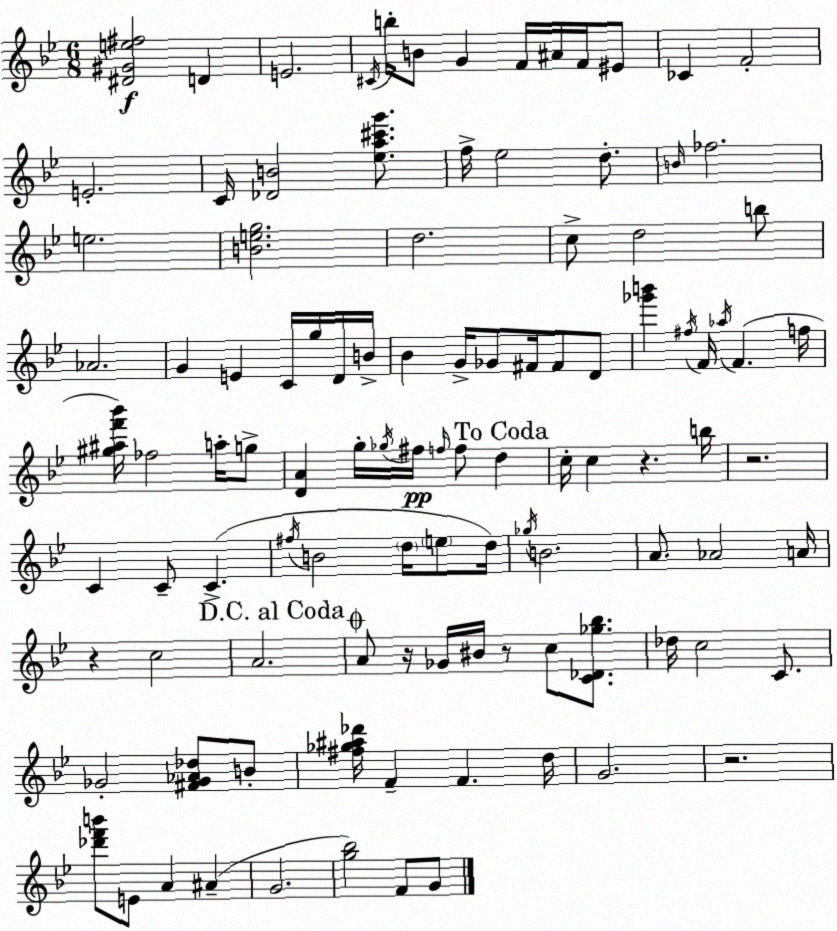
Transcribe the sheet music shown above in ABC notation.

X:1
T:
M:6/8
L:1/8
K:Gm
!f![^D^G=e^f]4 =D2 | =E6 | {/^C/2} .=b/2 =B G2 F/2 ^A/2 F/2 ^E | _C2 .F4 |
.=E6 | C/2 [_D=B]4 [ea^c'g']3/2 | !accent!f/2 e4 .d3/2 | {=B/2} _f6 |
=e6 | [=B=eg]6 | d6 | !accent!c d4 =b |
_A6 | G2 =E2 C/2 g/2 D/2 !accent!=B/2 | B2 !accent!G/2 _G ^F/2 ^F D | [_g'=b']2 {/^f/2} =F/2 {/_a/2} (=F3 =f/2 |
[^g^af'b']/2) _f4 .=a/2 !accent!=g | [DA]2 .g/2 {/_g/2} !pp!^f/2 {=f/2} =f d2 "^To Coda"| .c/2 c2 z3 =b/2 | z6 |
C2 !tenuto!C (!accent!C3 | {/^f/2} =B4 d/2 =e d/2) | {/_g/2} =B6 | A3/2 _A4 =A/2 |
z2 c4 | A6 "^D.C. al Coda"| !coda!A z/2 _G/2 ^B/2 z c [C_D_g_b]3/2 | _d/2 c4 C3/2 |
._G4 [^F_G_A_d] .=B | [^f_g^a_d']/2 !tenuto!=F2 =F3 =d/2 | G6 | z6 |
[_d'f'=b'] =E A2 (!tenuto!^A2 | G6 | [gb]4) F G |]